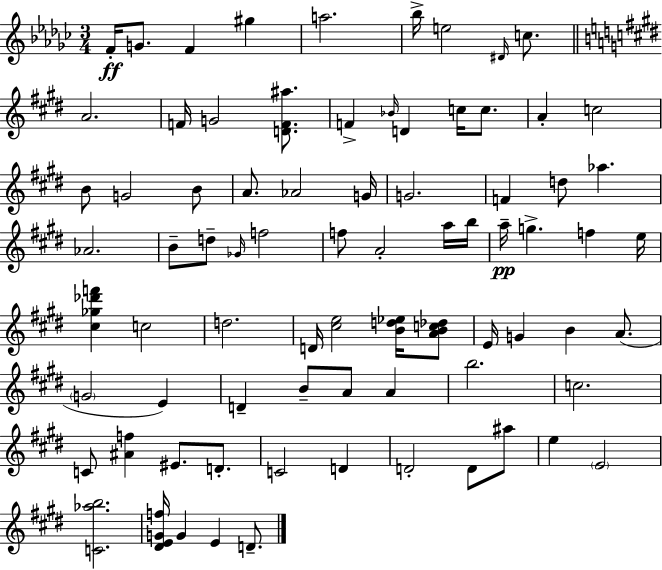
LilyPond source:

{
  \clef treble
  \numericTimeSignature
  \time 3/4
  \key ees \minor
  f'16-.\ff g'8. f'4 gis''4 | a''2. | bes''16-> e''2 \grace { dis'16 } c''8. | \bar "||" \break \key e \major a'2. | f'16 g'2 <d' f' ais''>8. | f'4-> \grace { bes'16 } d'4 c''16 c''8. | a'4-. c''2 | \break b'8 g'2 b'8 | a'8. aes'2 g'16 | g'2. | f'4 d''8 aes''4. | \break aes'2. | b'8-- d''8-- \grace { ges'16 } f''2 | f''8 a'2-. a''16 b''16 | a''16--\pp g''4.-> f''4 e''16 | \break <cis'' ges'' des''' f'''>4 c''2 | d''2. | d'16 <cis'' e''>2 <b' d'' ees''>16 <a' b' c'' des''>8 | e'16 g'4 b'4 a'8.( | \break \parenthesize g'2 e'4) | d'4-- b'8-- a'8 a'4 | b''2. | c''2. | \break c'8 <ais' f''>4 eis'8. d'8.-. | c'2 d'4 | d'2-. d'8 ais''8 | e''4 \parenthesize e'2 | \break <c' aes'' b''>2. | <dis' e' g' f''>16 g'4 e'4 d'8.-- | \bar "|."
}